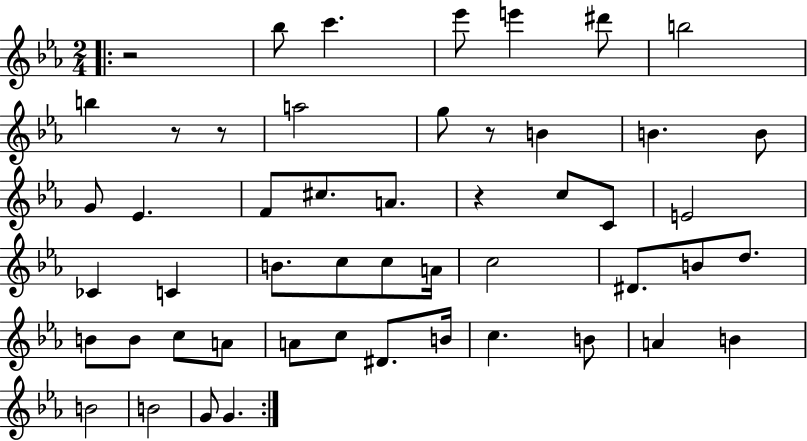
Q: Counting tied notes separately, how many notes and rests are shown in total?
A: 51